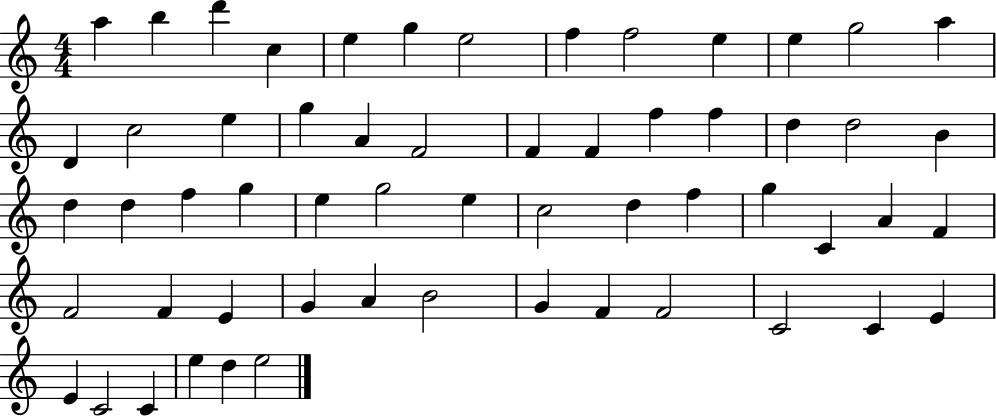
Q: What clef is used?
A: treble